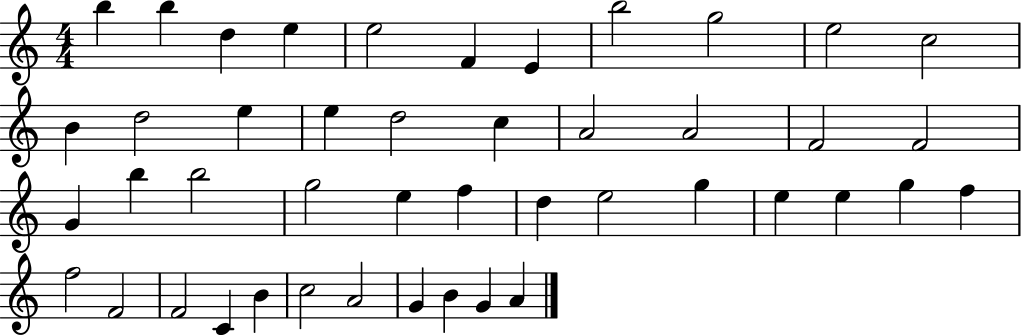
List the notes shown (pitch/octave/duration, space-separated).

B5/q B5/q D5/q E5/q E5/h F4/q E4/q B5/h G5/h E5/h C5/h B4/q D5/h E5/q E5/q D5/h C5/q A4/h A4/h F4/h F4/h G4/q B5/q B5/h G5/h E5/q F5/q D5/q E5/h G5/q E5/q E5/q G5/q F5/q F5/h F4/h F4/h C4/q B4/q C5/h A4/h G4/q B4/q G4/q A4/q